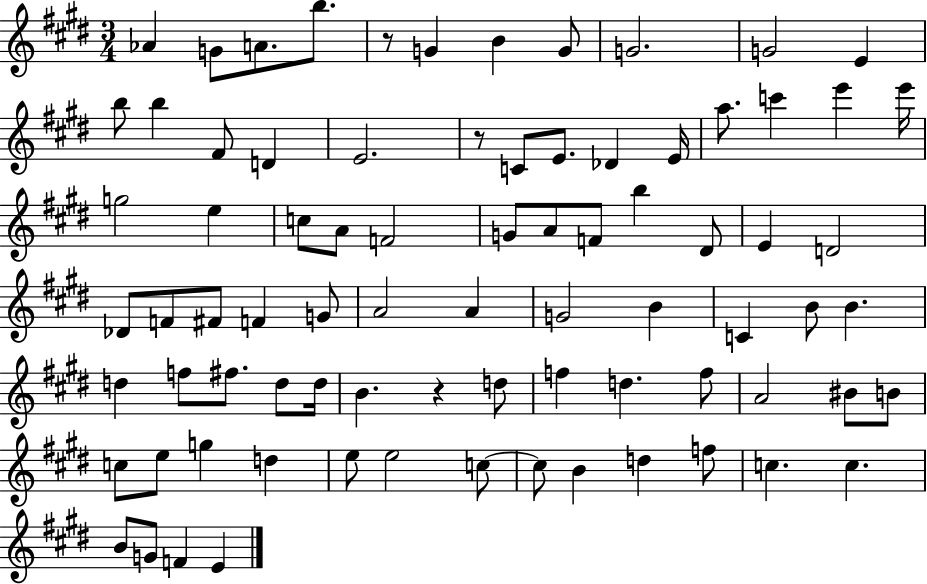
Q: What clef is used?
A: treble